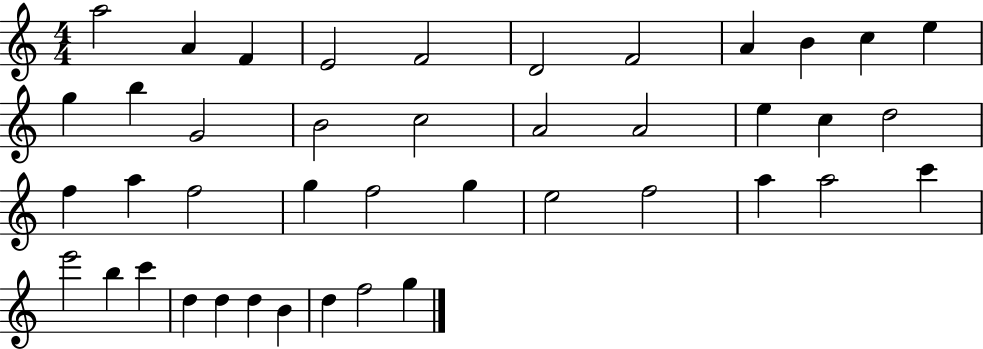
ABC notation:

X:1
T:
M:4/4
L:1/8
K:C
a4 A2 F2 | E4 F4 | D4 F4 | A2 B2 c2 e2 |
g2 b2 G4 | B4 c4 | A4 A4 | e2 c2 d4 |
f2 a2 f4 | g2 f4 g2 | e4 f4 | a2 a4 c'2 |
e'4 b2 c'2 | d2 d2 d2 B2 | d2 f4 g2 |]